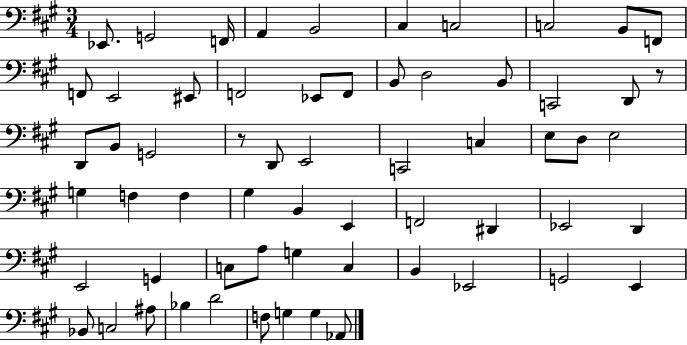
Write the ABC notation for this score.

X:1
T:
M:3/4
L:1/8
K:A clef=bass
_E,,3/2 =G,,4 =F,,/2 | A,,2 B,,4 | C,2 =C,4 | =C,4 B,, =F,, |
=F,, E,,4 ^E,, | =F,,4 _E,, =F,, | B,, D,4 B,, | =C,,4 D,, z |
D,, B,, =G,,4 | z D,, E,,4 | =C,,4 =C,2 | E, D, E,4 |
=G,2 =F,2 =F,2 | G,2 B,,2 E,,2 | =F,,4 ^D,,2 | _E,,4 D,,2 |
E,,4 =G,,2 | =C, A, =G,2 =C,2 | B,,2 _E,,4 | =G,,4 E,,2 |
_B,, =C,4 ^A, | _B,2 D4 | =F, =G,2 =G,2 _A,, |]